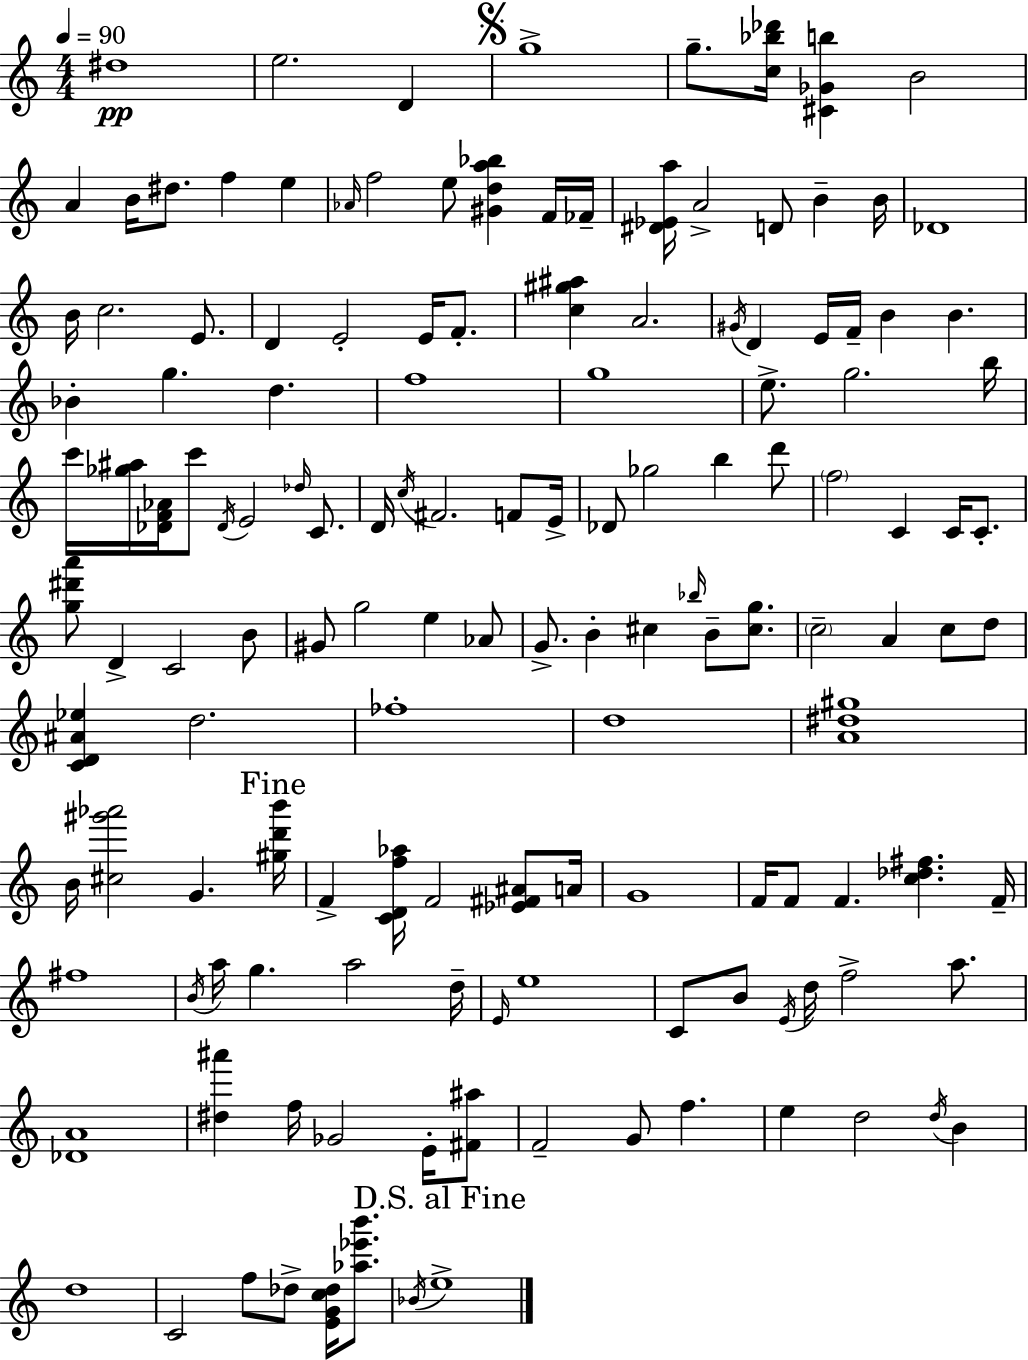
{
  \clef treble
  \numericTimeSignature
  \time 4/4
  \key a \minor
  \tempo 4 = 90
  dis''1\pp | e''2. d'4 | \mark \markup { \musicglyph "scripts.segno" } g''1-> | g''8.-- <c'' bes'' des'''>16 <cis' ges' b''>4 b'2 | \break a'4 b'16 dis''8. f''4 e''4 | \grace { aes'16 } f''2 e''8 <gis' d'' a'' bes''>4 f'16 fes'16-- | <dis' ees' a''>16 a'2-> d'8 b'4-- b'16 | des'1 | \break b'16 c''2. e'8. | d'4 e'2-. e'16 f'8.-. | <c'' gis'' ais''>4 a'2. | \acciaccatura { gis'16 } d'4 e'16 f'16-- b'4 b'4. | \break bes'4-. g''4. d''4. | f''1 | g''1 | e''8.-> g''2. b''16 | \break c'''16 <ges'' ais''>16 <des' f' aes'>16 c'''8 \acciaccatura { des'16 } e'2 \grace { des''16 } c'8. | d'16 \acciaccatura { c''16 } fis'2. f'8 e'16-> | des'8 ges''2 b''4 d'''8 | \parenthesize f''2 c'4 c'16 c'8.-. | \break <g'' dis''' a'''>8 d'4-> c'2 b'8 | gis'8 g''2 e''4 aes'8 | g'8.-> b'4-. cis''4 \grace { bes''16 } b'8-- <cis'' g''>8. | \parenthesize c''2-- a'4 c''8 d''8 | \break <c' d' ais' ees''>4 d''2. | fes''1-. | d''1 | <a' dis'' gis''>1 | \break b'16 <cis'' gis''' aes'''>2 g'4. <gis'' d''' b'''>16 | \once \override Score.RehearsalMark.break-visibility = #begin-of-line-invisible \once \override Score.RehearsalMark.self-alignment-X = #RIGHT \mark "Fine" f'4-> <c' d' f'' aes''>16 f'2 <ees' fis' ais'>8 a'16 | g'1 | f'16 f'8 f'4. <c'' des'' fis''>4. f'16-- | \break fis''1 | \acciaccatura { b'16 } a''16 g''4. a''2 d''16-- | \grace { e'16 } e''1 | c'8 b'8 \acciaccatura { e'16 } d''16 f''2-> a''8. | \break <des' a'>1 | <dis'' ais'''>4 f''16 ges'2 e'16-. <fis' ais''>8 | f'2-- g'8 f''4. | e''4 d''2 \acciaccatura { d''16 } b'4 | \break d''1 | c'2 f''8 des''8-> <e' g' c'' des''>16 <aes'' ees''' b'''>8. | \acciaccatura { bes'16 } e''1-> | \once \override Score.RehearsalMark.break-visibility = #begin-of-line-invisible \once \override Score.RehearsalMark.self-alignment-X = #RIGHT \mark "D.S. al Fine" \bar "|."
}